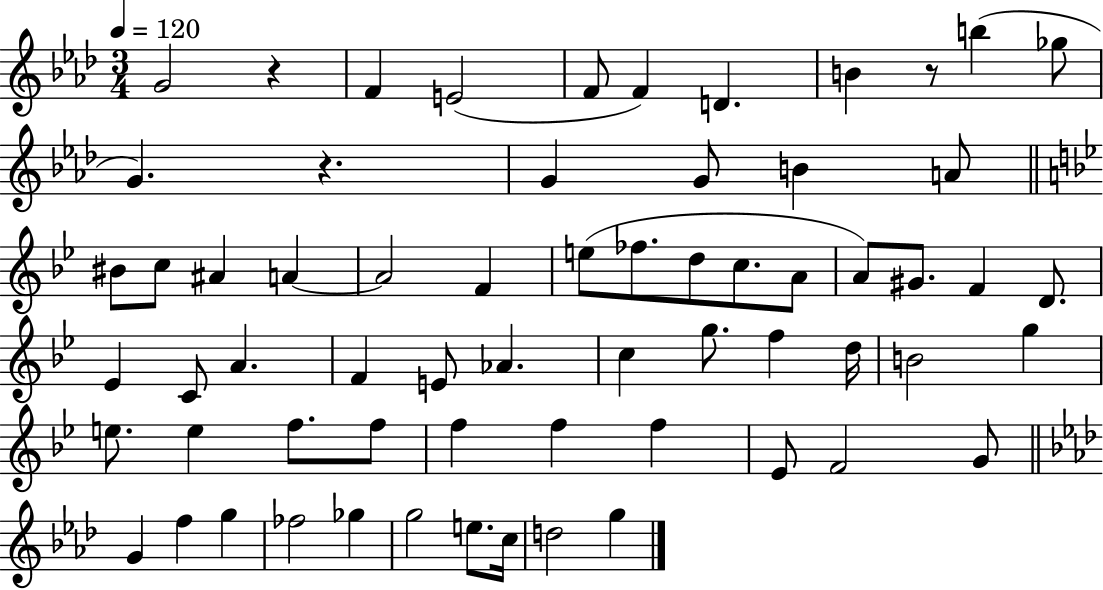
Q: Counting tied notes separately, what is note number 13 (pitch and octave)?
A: B4